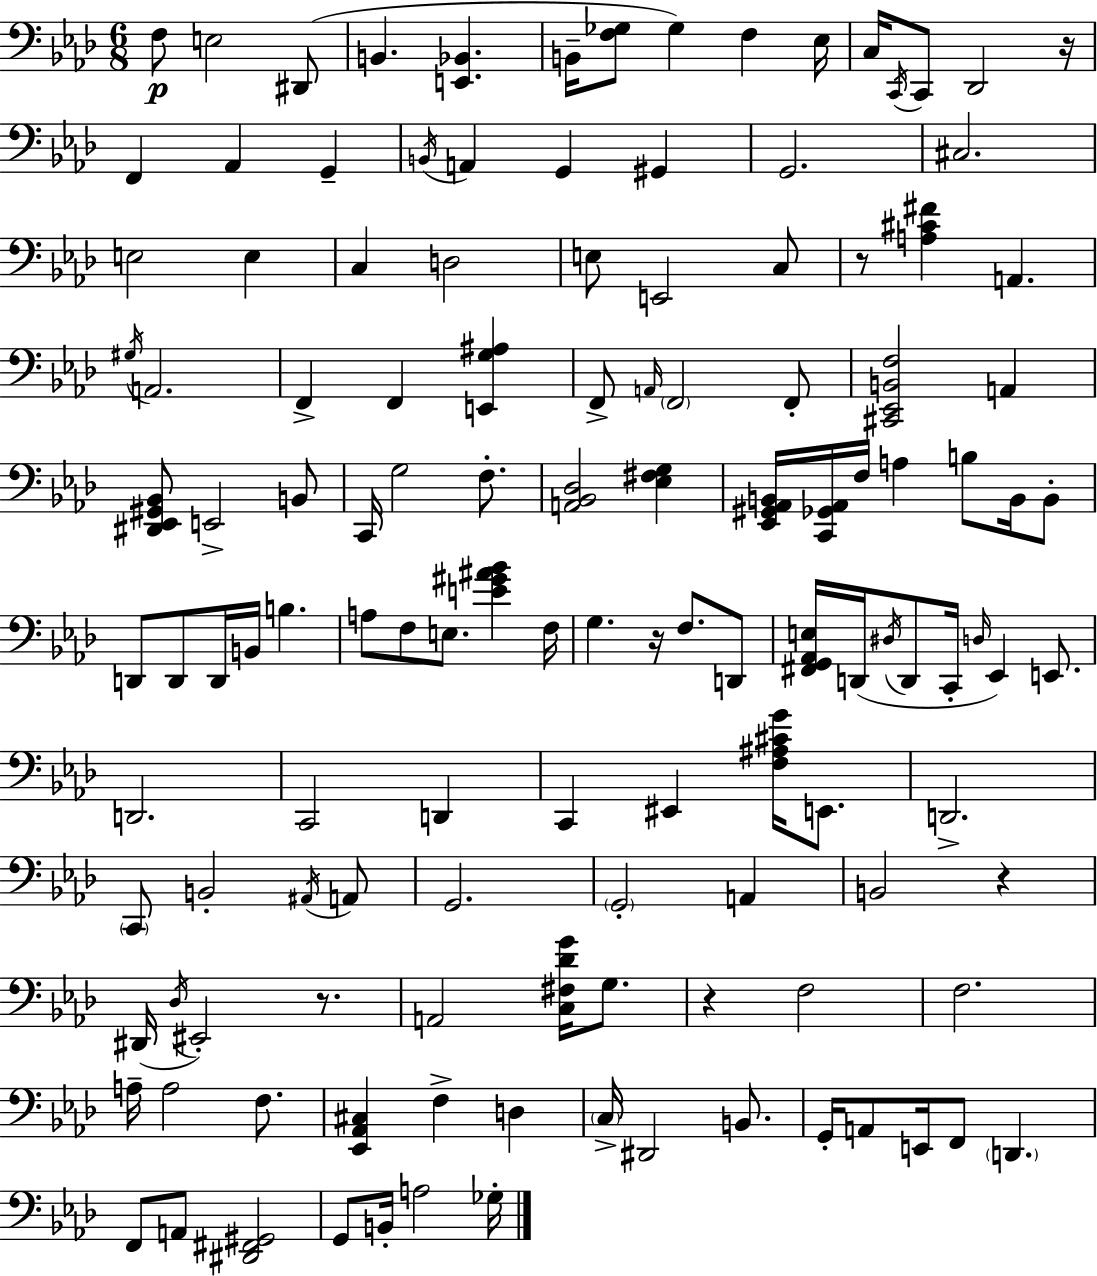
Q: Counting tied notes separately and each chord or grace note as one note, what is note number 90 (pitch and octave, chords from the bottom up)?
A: A#2